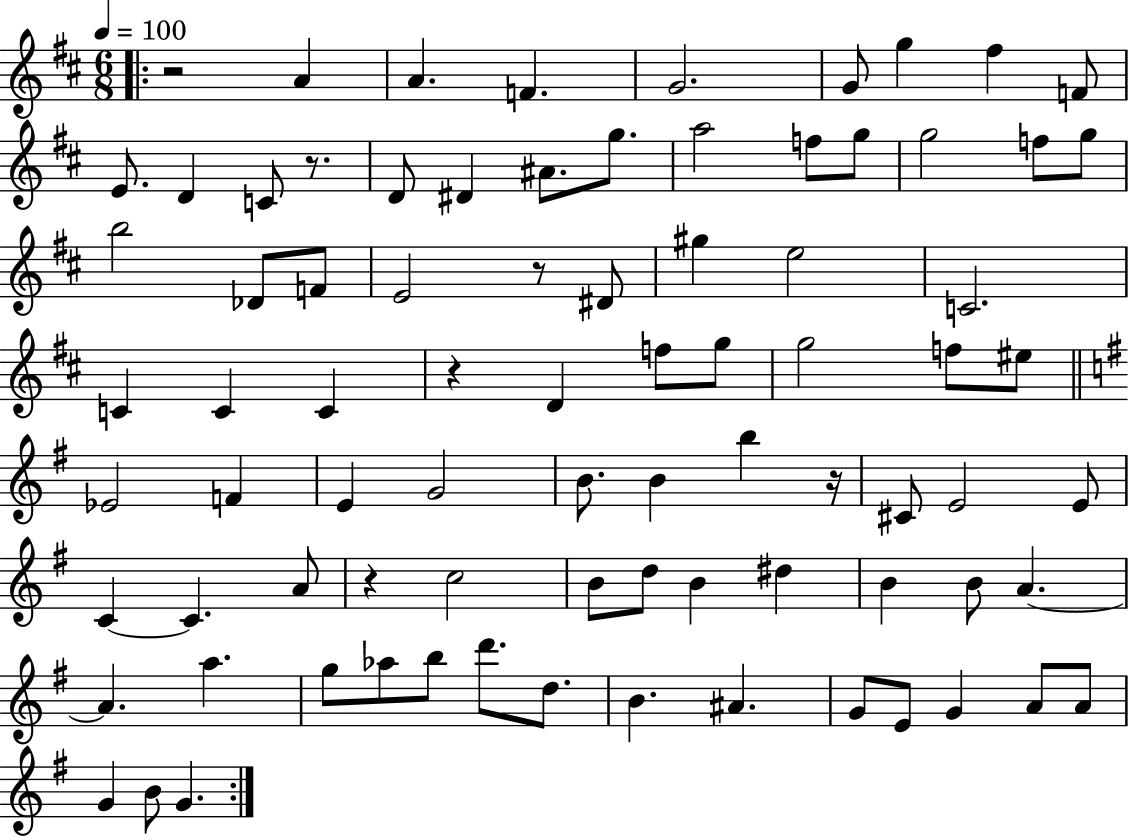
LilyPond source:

{
  \clef treble
  \numericTimeSignature
  \time 6/8
  \key d \major
  \tempo 4 = 100
  \repeat volta 2 { \bar ".|:" r2 a'4 | a'4. f'4. | g'2. | g'8 g''4 fis''4 f'8 | \break e'8. d'4 c'8 r8. | d'8 dis'4 ais'8. g''8. | a''2 f''8 g''8 | g''2 f''8 g''8 | \break b''2 des'8 f'8 | e'2 r8 dis'8 | gis''4 e''2 | c'2. | \break c'4 c'4 c'4 | r4 d'4 f''8 g''8 | g''2 f''8 eis''8 | \bar "||" \break \key g \major ees'2 f'4 | e'4 g'2 | b'8. b'4 b''4 r16 | cis'8 e'2 e'8 | \break c'4~ c'4. a'8 | r4 c''2 | b'8 d''8 b'4 dis''4 | b'4 b'8 a'4.~ | \break a'4. a''4. | g''8 aes''8 b''8 d'''8. d''8. | b'4. ais'4. | g'8 e'8 g'4 a'8 a'8 | \break g'4 b'8 g'4. | }
}